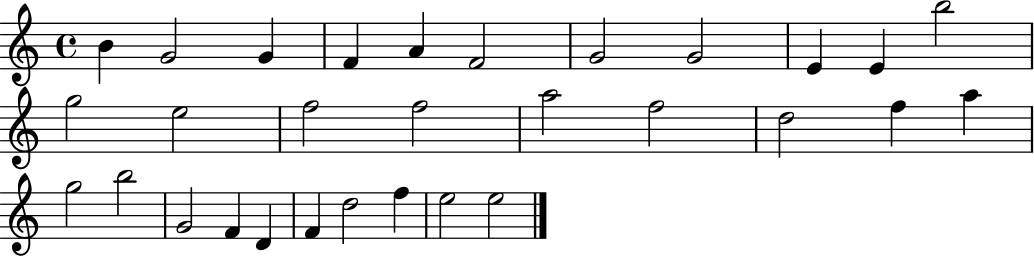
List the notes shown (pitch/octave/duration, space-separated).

B4/q G4/h G4/q F4/q A4/q F4/h G4/h G4/h E4/q E4/q B5/h G5/h E5/h F5/h F5/h A5/h F5/h D5/h F5/q A5/q G5/h B5/h G4/h F4/q D4/q F4/q D5/h F5/q E5/h E5/h